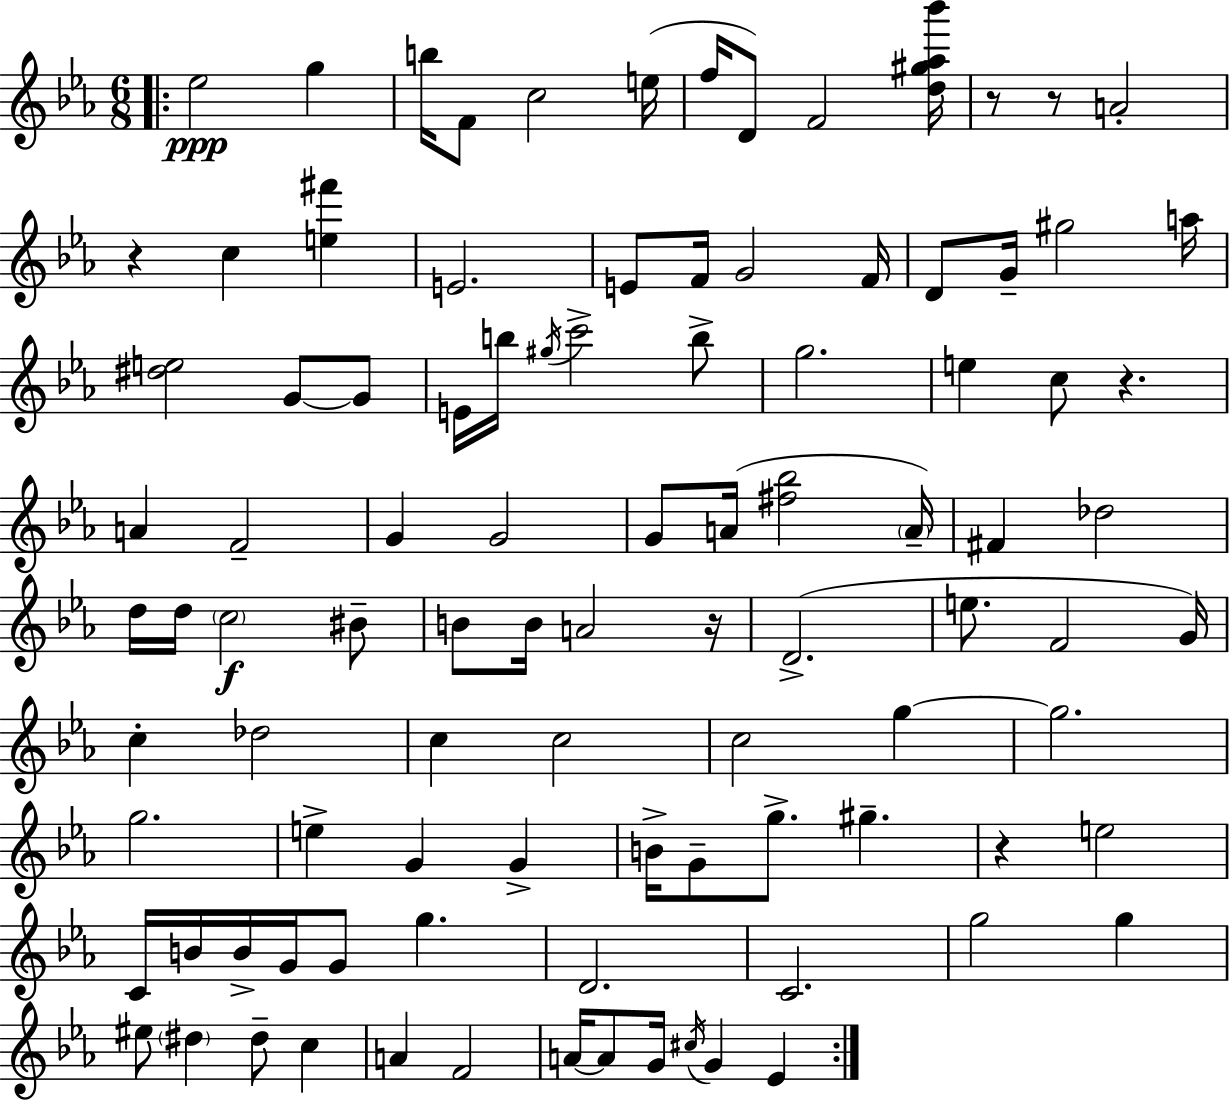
X:1
T:
M:6/8
L:1/8
K:Cm
|: !ppp!e4 g2 | =b/2 F c4 (=e/2 | f/2 D) F4 [d^gab']/2 | z z .=A4 |
z2 c2 [=e^f']2 | =E6 | =E F/2 G4 F/2 | D !tenuto!G/2 ^g4 =a/2 |
[^d=e]4 G- G | =E/2 =b/2 {/^g/2} !accent!c'4 !accent!=b | g6 | =e2 c z3 |
=A2 !tenuto!F4 | G2 G4 | G (=A/2 [^fb]4 !tenuto!=A/2) | ^F2 _d4 |
d/2 d/2 !f!c4 !tenuto!^B | =B =B/2 =A4 z/2 | (!accent!D6 | =e3/2 F4 G/2) |
.c2 _d4 | c2 c4 | c4 g2- | g6 |
g6 | !accent!=e2 G2 !accent!G2 | !accent!=B/2 !tenuto!G !accent!g3/2 !tenuto!^g3 | z2 =e4 |
C/2 =B/2 !accent!=B/2 G/2 G g3 | D6 | C6 | g4 g2 |
^e ^d2 !tenuto!^d c2 | =A2 F4 | =A/2- =A G/2 {/^c/2} G2 E2 :|